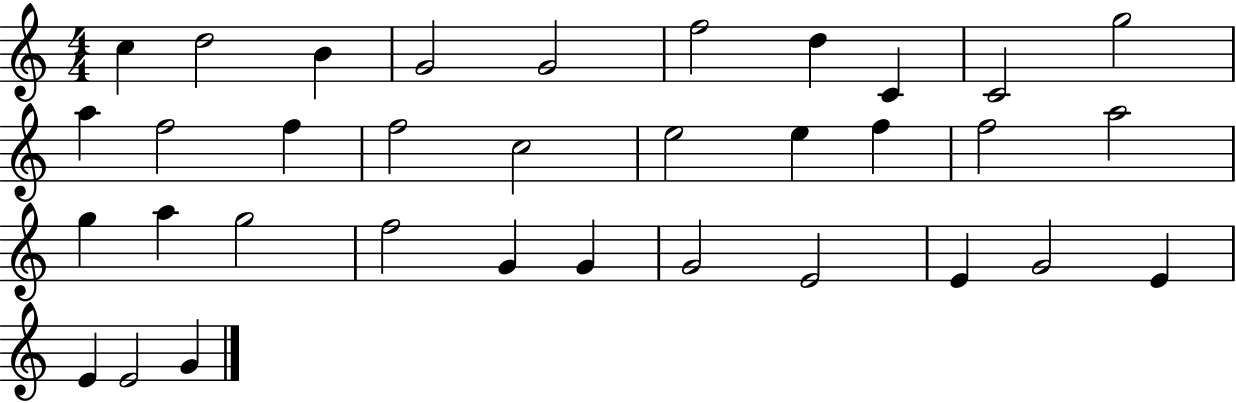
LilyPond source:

{
  \clef treble
  \numericTimeSignature
  \time 4/4
  \key c \major
  c''4 d''2 b'4 | g'2 g'2 | f''2 d''4 c'4 | c'2 g''2 | \break a''4 f''2 f''4 | f''2 c''2 | e''2 e''4 f''4 | f''2 a''2 | \break g''4 a''4 g''2 | f''2 g'4 g'4 | g'2 e'2 | e'4 g'2 e'4 | \break e'4 e'2 g'4 | \bar "|."
}